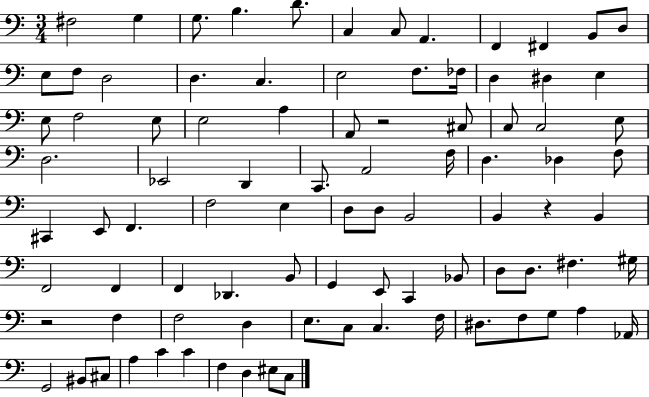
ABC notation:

X:1
T:
M:3/4
L:1/8
K:C clef=bass
^F,4 G,2 | G,3/2 B,3 D3/2 | C,2 C, A,,3 | F,,2 ^F,,2 B,, D, |
E, F, D,4 | D,3 C,3 | E,4 F,3/2 _F,/2 | D,2 ^D,2 E,2 |
E, F,4 E, | E,4 A,2 | A,, z4 ^C, | C, C,4 E, |
D,6 | _E,,4 D,,2 | C,,3/2 A,,4 F,/2 | D,3 _D,2 F, |
^C,,2 E,, F,,3 | F,4 E,2 | D, D, B,,4 | B,,2 z2 B,,2 |
F,,4 F,,2 | F,,2 _D,,3 B,, | G,,2 E,, C,,2 _B,, | D, D,3/2 ^F,3 ^G,/2 |
z4 F,2 | F,4 D,2 | E,3/2 C, C,3 F,/2 | ^D,3/2 F, G, A,2 _A,,/2 |
G,,4 ^B,, ^C, | A,2 C2 C2 | F,2 D,2 ^E, C, |]